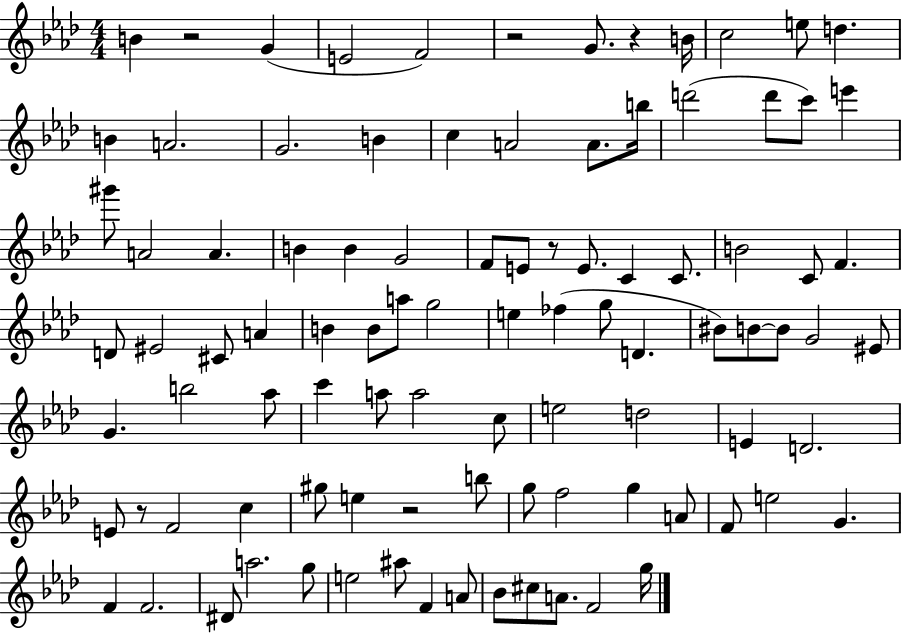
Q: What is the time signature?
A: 4/4